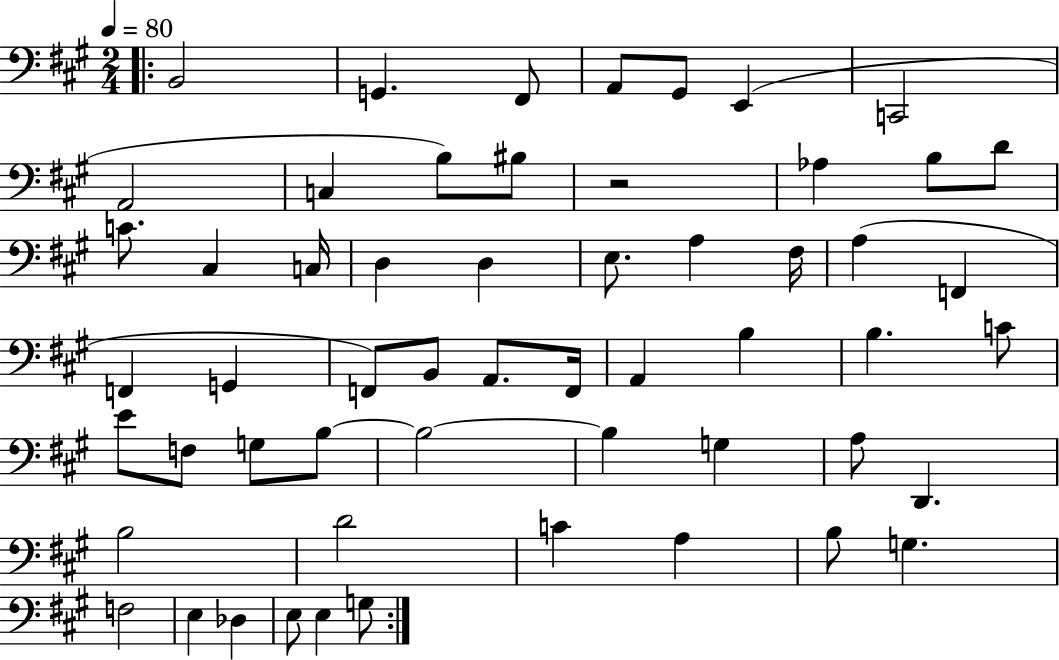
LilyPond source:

{
  \clef bass
  \numericTimeSignature
  \time 2/4
  \key a \major
  \tempo 4 = 80
  \repeat volta 2 { \bar ".|:" b,2 | g,4. fis,8 | a,8 gis,8 e,4( | c,2 | \break a,2 | c4 b8) bis8 | r2 | aes4 b8 d'8 | \break c'8. cis4 c16 | d4 d4 | e8. a4 fis16 | a4( f,4 | \break f,4 g,4 | f,8) b,8 a,8. f,16 | a,4 b4 | b4. c'8 | \break e'8 f8 g8 b8~ | b2~ | b4 g4 | a8 d,4. | \break b2 | d'2 | c'4 a4 | b8 g4. | \break f2 | e4 des4 | e8 e4 g8 | }
}